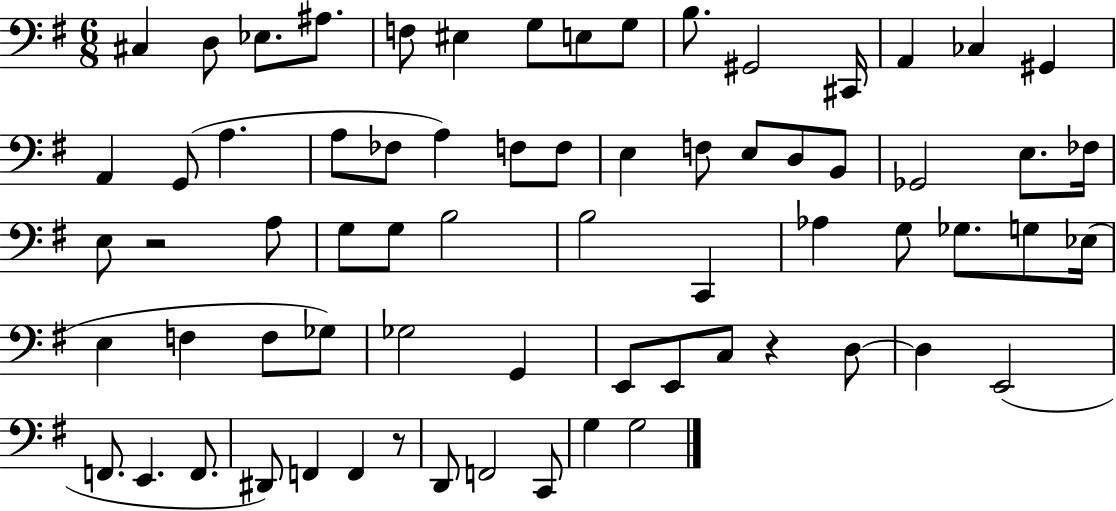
C#3/q D3/e Eb3/e. A#3/e. F3/e E#3/q G3/e E3/e G3/e B3/e. G#2/h C#2/s A2/q Cb3/q G#2/q A2/q G2/e A3/q. A3/e Fb3/e A3/q F3/e F3/e E3/q F3/e E3/e D3/e B2/e Gb2/h E3/e. Fb3/s E3/e R/h A3/e G3/e G3/e B3/h B3/h C2/q Ab3/q G3/e Gb3/e. G3/e Eb3/s E3/q F3/q F3/e Gb3/e Gb3/h G2/q E2/e E2/e C3/e R/q D3/e D3/q E2/h F2/e. E2/q. F2/e. D#2/e F2/q F2/q R/e D2/e F2/h C2/e G3/q G3/h